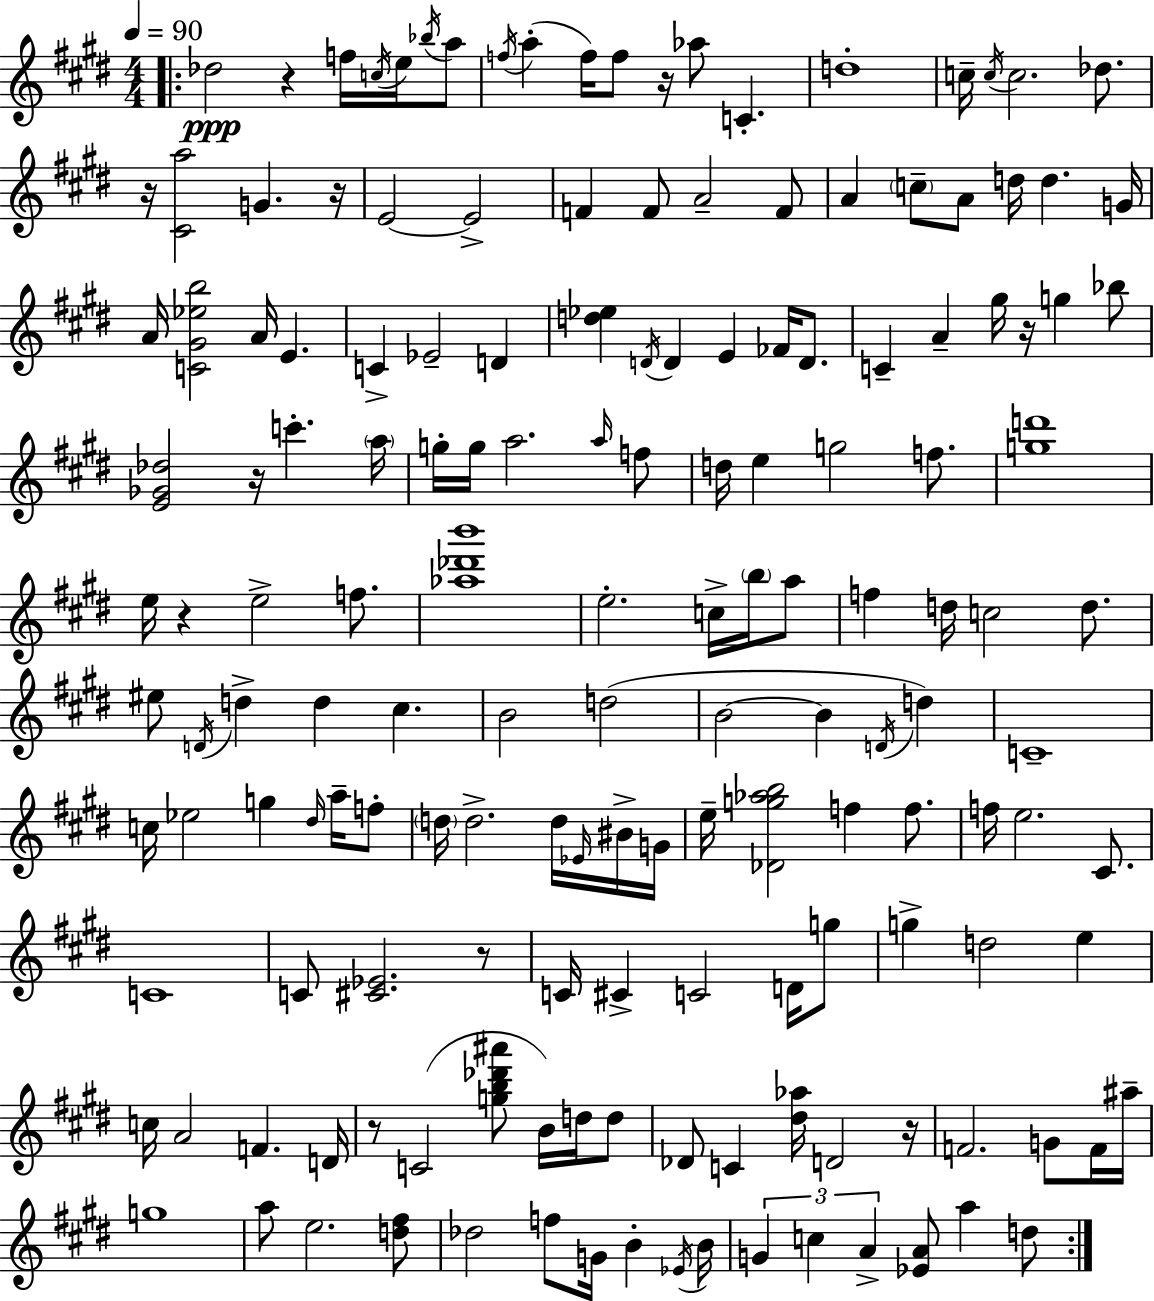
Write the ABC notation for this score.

X:1
T:
M:4/4
L:1/8
Q:1/4=90
K:E
|: !ppp!_d4 z2 =f/2 {/=c/2} e/2 {/_b/2} a | {/=f/2} (.a2 =f/2) =f z/2 _a .=C3 | .=d8 | !tenuto!=c/2 {/=c/2} =c6 _d3/2 |
z/2 [Ca]4 =G3 z/2 | E4- !accent!E4 | =F2 =F !tenuto!A4 =F | A2 !tenuto!=c A =d/2 =d3 =G/2 |
A/2 [=CG_eb]4 A/2 =E3 | !accent!=C2 !tenuto!_E4 =D2 | [=d_e]2 {/=D/2} =D2 =E2 _F/2 =D3/2 | !tenuto!=C2 !tenuto!A2 g/2 z/2 =g2 _b |
[E_G_d]4 z/2 .=c'3 a/2 | .=g/2 =g/2 a6 {a/2} =f | =d/2 e2 =g4 =f3/2 | [=g=d']8 |
e/2 z2 !accent!e4 =f3/2 | [_a_d'b']8 | .e6 !accent!=c/2 b/2 a | =f2 =d/2 =c4 =d3/2 |
^e {/=D/2} !accent!=d2 =d2 c3 | B4 (=d4 | B4- B2 {/=D/2} =d2) | !tenuto!=C8 |
=c/2 _e4 =g2 {d/2} !tenuto!a/2 .=f | =d/2 !accent!=d6 =d/2 {_E/2} !accent!^B/2 =G/2 | !tenuto!e/2 [_D=g_ab]4 =f2 =f3/2 | =f/2 e6 C3/2 |
=C8 | =C [^C_E]6 z | =C/2 !accent!^C2 =C4 =D/2 =g | !accent!=g2 =d4 e2 |
=c/2 A4 =F3 =D/2 | z (=C4 [=gb_d'^a'] B/2) =d/2 =d | _D =C2 [^d_a]/2 =D4 z/2 | =F6 =G =F/2 !tenuto!^a/2 |
=g8 | a e6 [=df] | _d4 =f =G/2 .B2 {/_E/2} B/2 | (3=G2 =c2 !accent!A2 [_EA] a2 =d :|